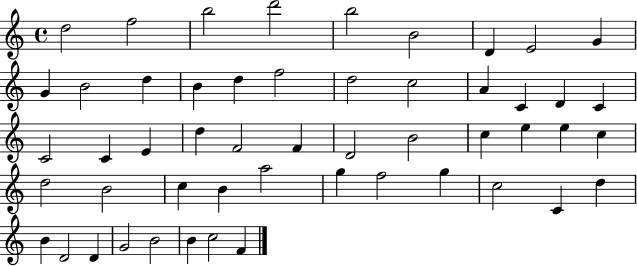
{
  \clef treble
  \time 4/4
  \defaultTimeSignature
  \key c \major
  d''2 f''2 | b''2 d'''2 | b''2 b'2 | d'4 e'2 g'4 | \break g'4 b'2 d''4 | b'4 d''4 f''2 | d''2 c''2 | a'4 c'4 d'4 c'4 | \break c'2 c'4 e'4 | d''4 f'2 f'4 | d'2 b'2 | c''4 e''4 e''4 c''4 | \break d''2 b'2 | c''4 b'4 a''2 | g''4 f''2 g''4 | c''2 c'4 d''4 | \break b'4 d'2 d'4 | g'2 b'2 | b'4 c''2 f'4 | \bar "|."
}